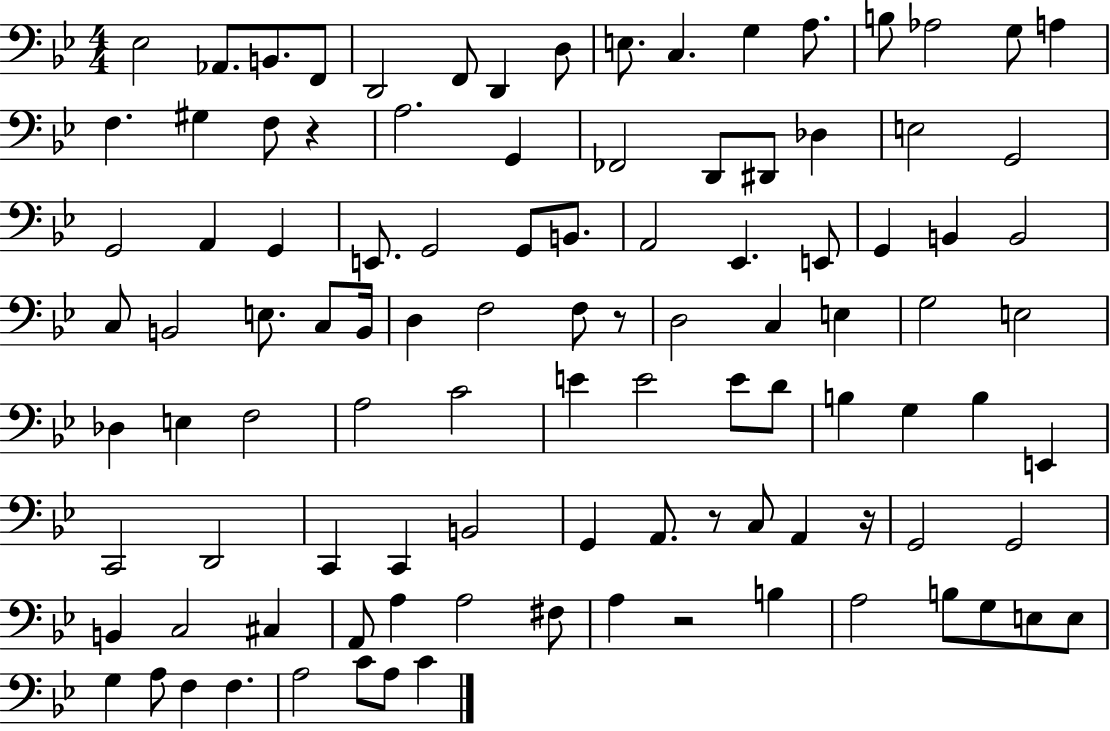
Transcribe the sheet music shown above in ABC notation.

X:1
T:
M:4/4
L:1/8
K:Bb clef=bass
E,4 _A,,3/2 =B,,3/2 F,, | D,,4 F,, D,,2 D, | =E,3/2 C,3 G,2 A,3/2 | =B, _A,4 G, =A,2 |
F,3 ^G,2 F, z2 | A,6 G,,2 | _F,,4 D,, ^D,, _D,2 | =E,4 G,,4 |
G,,4 A,,2 G,,2 | =E,,3/2 G,,4 G,, =B,,3/2 | A,,4 E,,3 =E,, | G,,2 =B,,2 =B,,4 |
C, =B,,4 =E,3/2 C, =B,,/2 | D,2 F,4 F, z | D,4 C,2 =E,2 | G,4 =E,4 |
_D,2 =E,2 F,4 | A,4 C4 | =E2 =E4 =E D | =B,2 G,2 =B,2 =E,,2 |
C,,4 D,,4 | C,,2 C,,2 =B,,4 | G,,2 A,,3/2 z C, A,,2 z/2 | G,,4 G,,4 |
=B,,2 C,4 ^C,2 | A,, A,2 A,4 ^F, | A,2 z4 =B,2 | A,4 =B, G, =E, =E, |
G,2 A, F,2 F,3 | A,4 C A, C2 |]